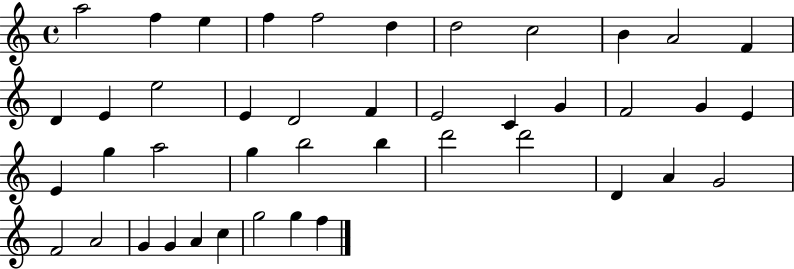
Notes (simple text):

A5/h F5/q E5/q F5/q F5/h D5/q D5/h C5/h B4/q A4/h F4/q D4/q E4/q E5/h E4/q D4/h F4/q E4/h C4/q G4/q F4/h G4/q E4/q E4/q G5/q A5/h G5/q B5/h B5/q D6/h D6/h D4/q A4/q G4/h F4/h A4/h G4/q G4/q A4/q C5/q G5/h G5/q F5/q